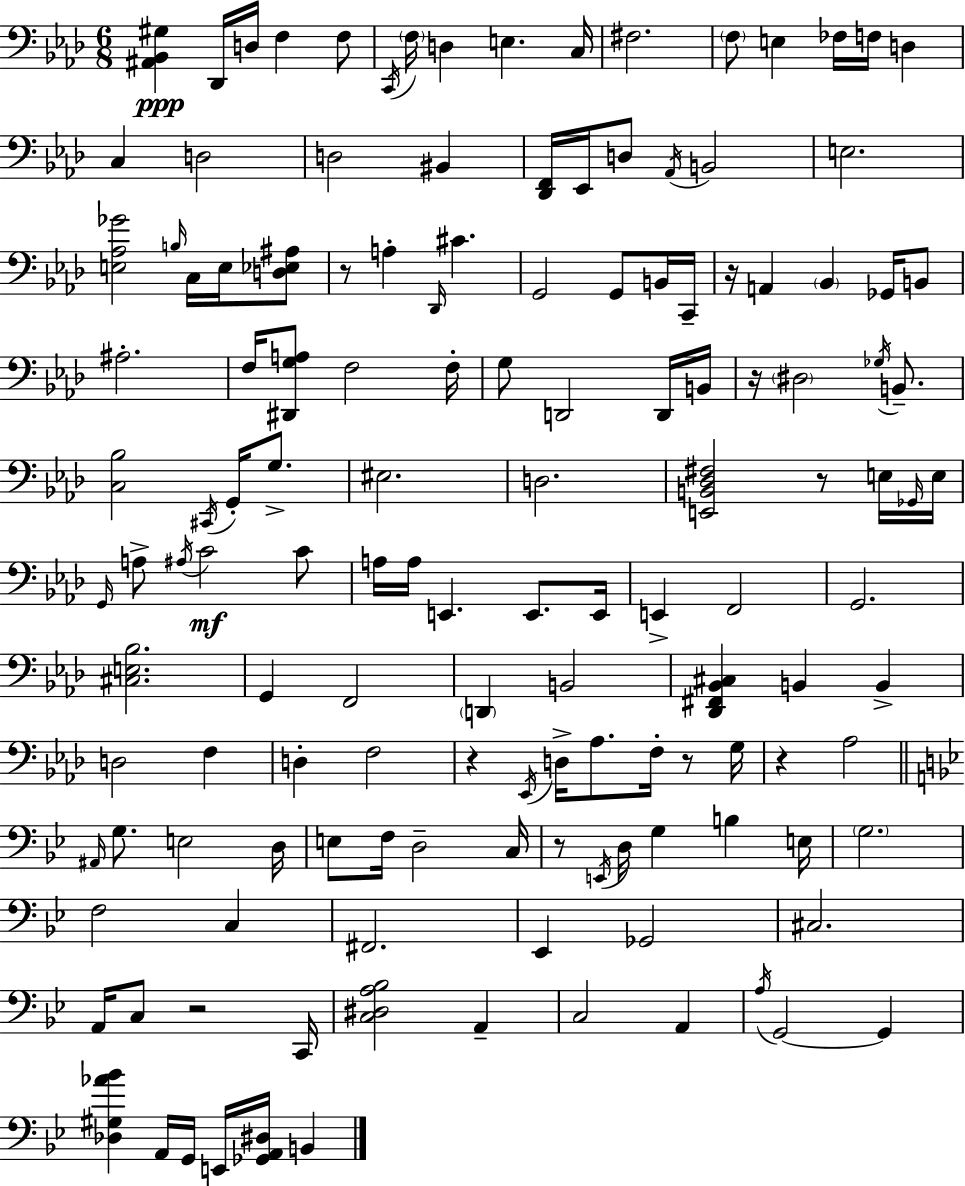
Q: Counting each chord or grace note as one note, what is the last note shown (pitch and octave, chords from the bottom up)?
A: B2